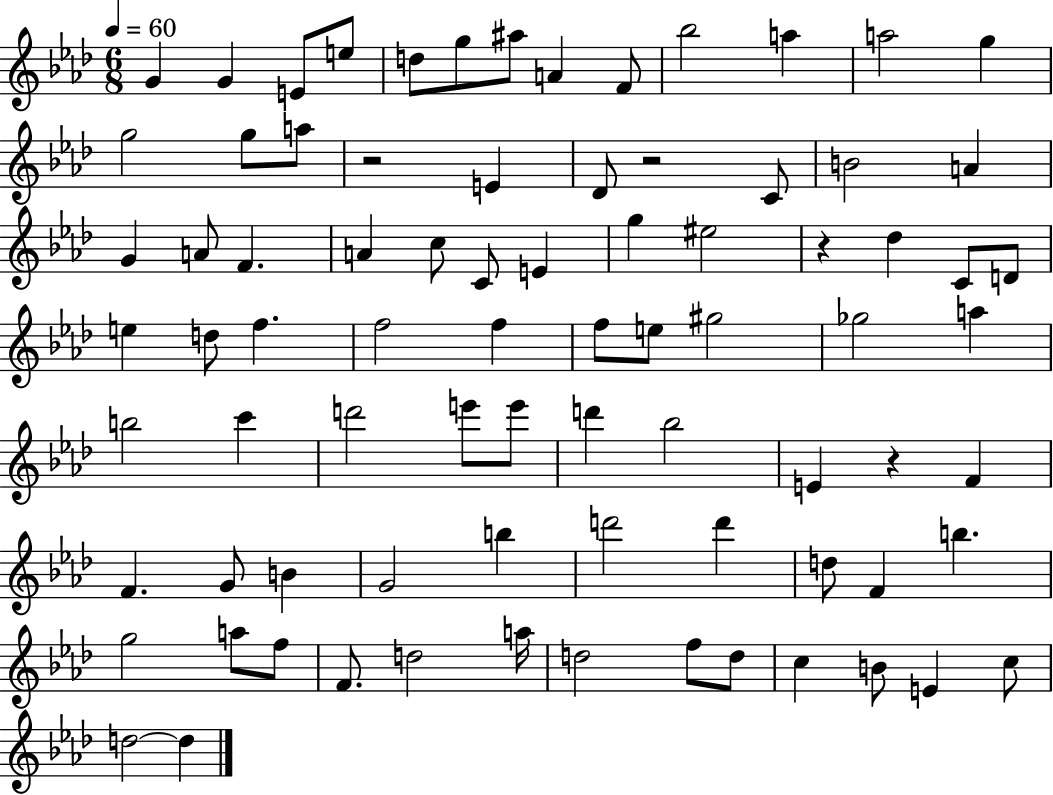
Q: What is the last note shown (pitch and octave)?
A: D5